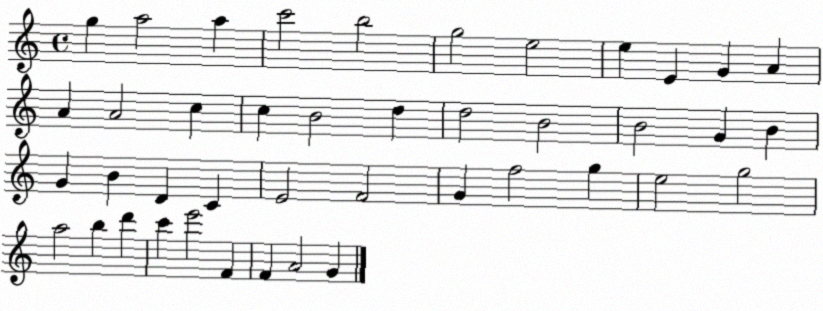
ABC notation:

X:1
T:
M:C
L:1/8
K:C
g2 a4 a2 | c'4 b4 | g4 e4 | e2 E2 G2 A2 |
A2 A4 c2 | c2 B4 d2 | d4 B4 | B4 G2 B2 |
G2 B2 D2 C2 | E4 F4 | G2 f4 g2 | e4 g4 |
a4 b2 d'2 | c'2 e'4 F2 | F2 A4 G2 |]